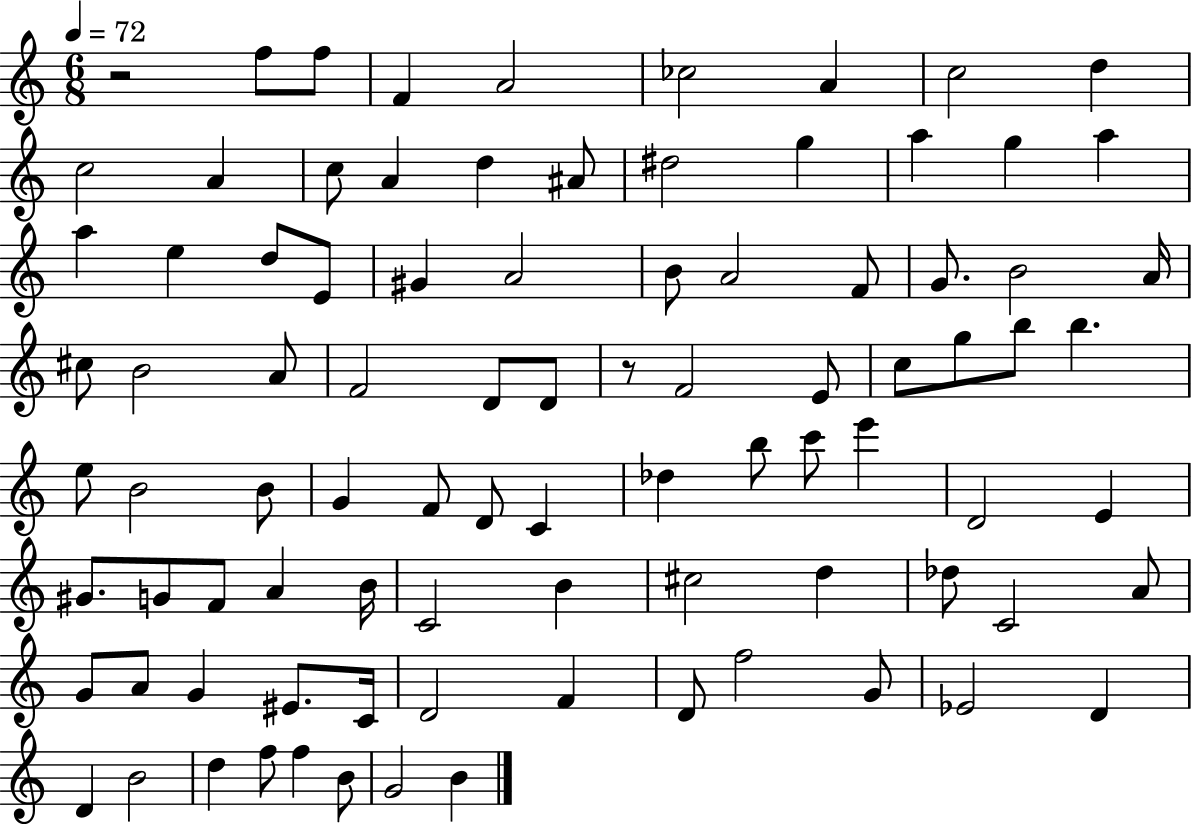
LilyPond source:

{
  \clef treble
  \numericTimeSignature
  \time 6/8
  \key c \major
  \tempo 4 = 72
  r2 f''8 f''8 | f'4 a'2 | ces''2 a'4 | c''2 d''4 | \break c''2 a'4 | c''8 a'4 d''4 ais'8 | dis''2 g''4 | a''4 g''4 a''4 | \break a''4 e''4 d''8 e'8 | gis'4 a'2 | b'8 a'2 f'8 | g'8. b'2 a'16 | \break cis''8 b'2 a'8 | f'2 d'8 d'8 | r8 f'2 e'8 | c''8 g''8 b''8 b''4. | \break e''8 b'2 b'8 | g'4 f'8 d'8 c'4 | des''4 b''8 c'''8 e'''4 | d'2 e'4 | \break gis'8. g'8 f'8 a'4 b'16 | c'2 b'4 | cis''2 d''4 | des''8 c'2 a'8 | \break g'8 a'8 g'4 eis'8. c'16 | d'2 f'4 | d'8 f''2 g'8 | ees'2 d'4 | \break d'4 b'2 | d''4 f''8 f''4 b'8 | g'2 b'4 | \bar "|."
}